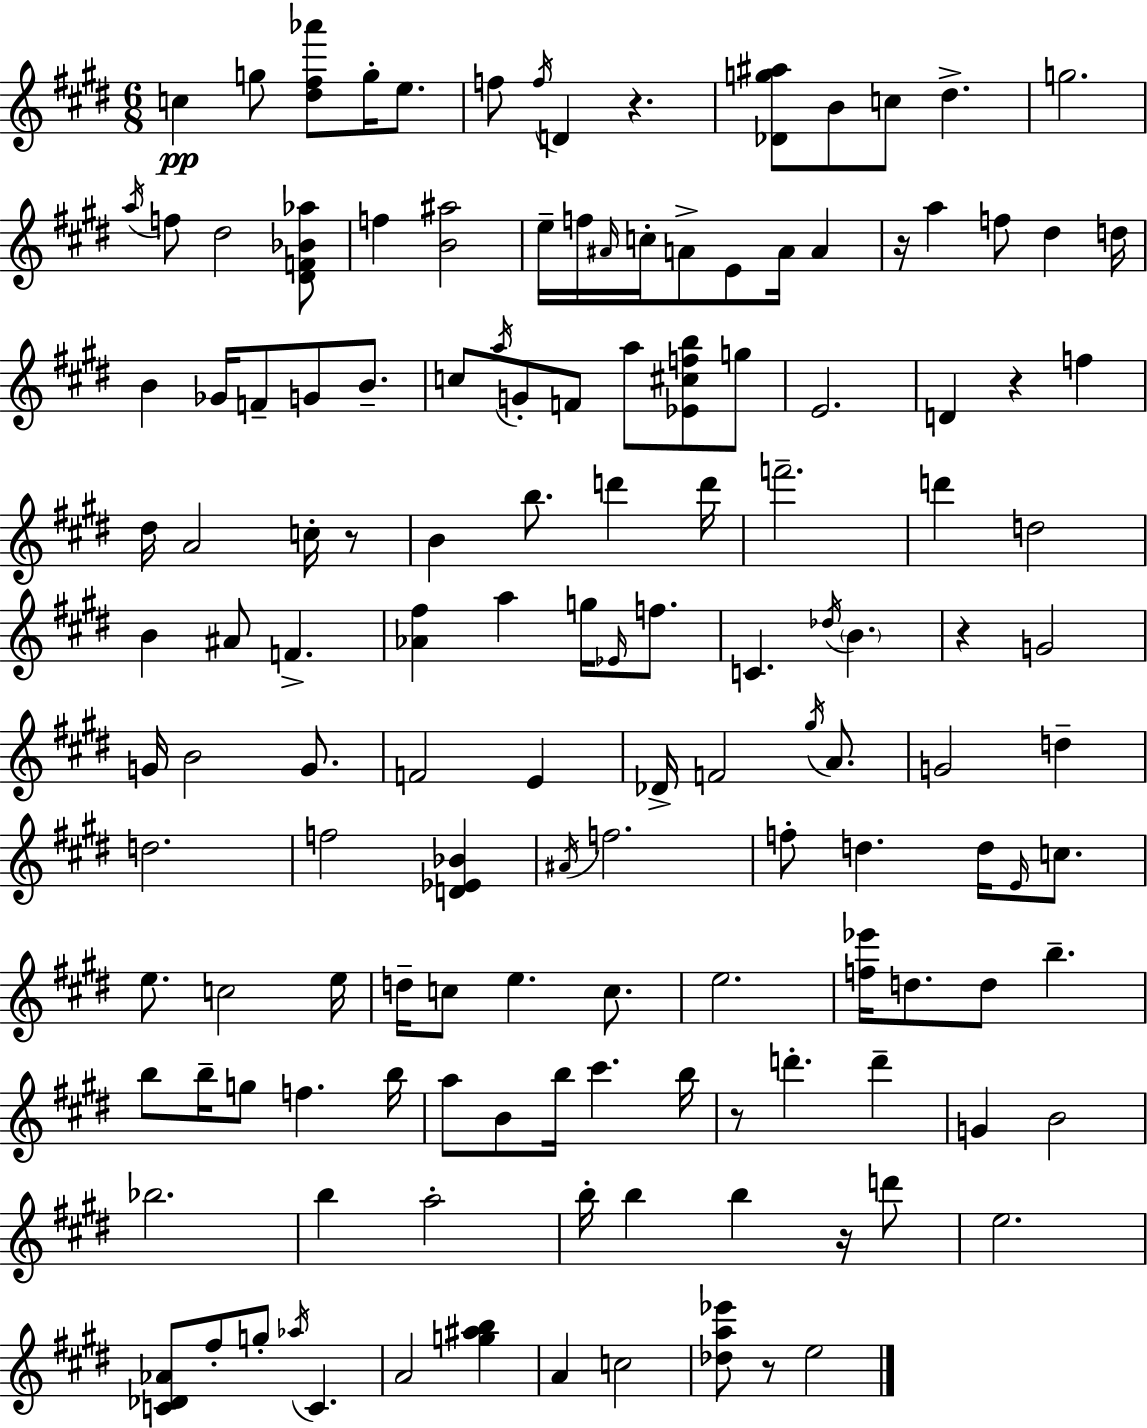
{
  \clef treble
  \numericTimeSignature
  \time 6/8
  \key e \major
  c''4\pp g''8 <dis'' fis'' aes'''>8 g''16-. e''8. | f''8 \acciaccatura { f''16 } d'4 r4. | <des' g'' ais''>8 b'8 c''8 dis''4.-> | g''2. | \break \acciaccatura { a''16 } f''8 dis''2 <dis' f' bes' aes''>8 | f''4 <b' ais''>2 | e''16-- f''16 \grace { ais'16 } c''16-. a'8-> e'8 a'16 a'4 | r16 a''4 f''8 dis''4 d''16 | \break b'4 ges'16 f'8-- g'8 b'8.-- | c''8 \acciaccatura { a''16 } g'8-. f'8 a''8 <ees' cis'' f'' b''>8 g''8 | e'2. | d'4 r4 f''4 | \break dis''16 a'2 c''16-. r8 | b'4 b''8. d'''4 d'''16 | f'''2.-- | d'''4 d''2 | \break b'4 ais'8 f'4.-> | <aes' fis''>4 a''4 g''16 \grace { ees'16 } f''8. | c'4. \acciaccatura { des''16 } \parenthesize b'4. | r4 g'2 | \break g'16 b'2 g'8. | f'2 e'4 | des'16-> f'2 \acciaccatura { gis''16 } a'8. | g'2 d''4-- | \break d''2. | f''2 <d' ees' bes'>4 | \acciaccatura { ais'16 } f''2. | f''8-. d''4. d''16 \grace { e'16 } c''8. | \break e''8. c''2 e''16 | d''16-- c''8 e''4. c''8. | e''2. | <f'' ees'''>16 d''8. d''8 b''4.-- | \break b''8 b''16-- g''8 f''4. b''16 | a''8 b'8 b''16 cis'''4. b''16 | r8 d'''4.-. d'''4-- | g'4 b'2 | \break bes''2. | b''4 a''2-. | b''16-. b''4 b''4 r16 d'''8 | e''2. | \break <c' des' aes'>8 fis''8-. g''8-. \acciaccatura { aes''16 } c'4. | a'2 <g'' ais'' b''>4 | a'4 c''2 | <des'' a'' ees'''>8 r8 e''2 | \break \bar "|."
}